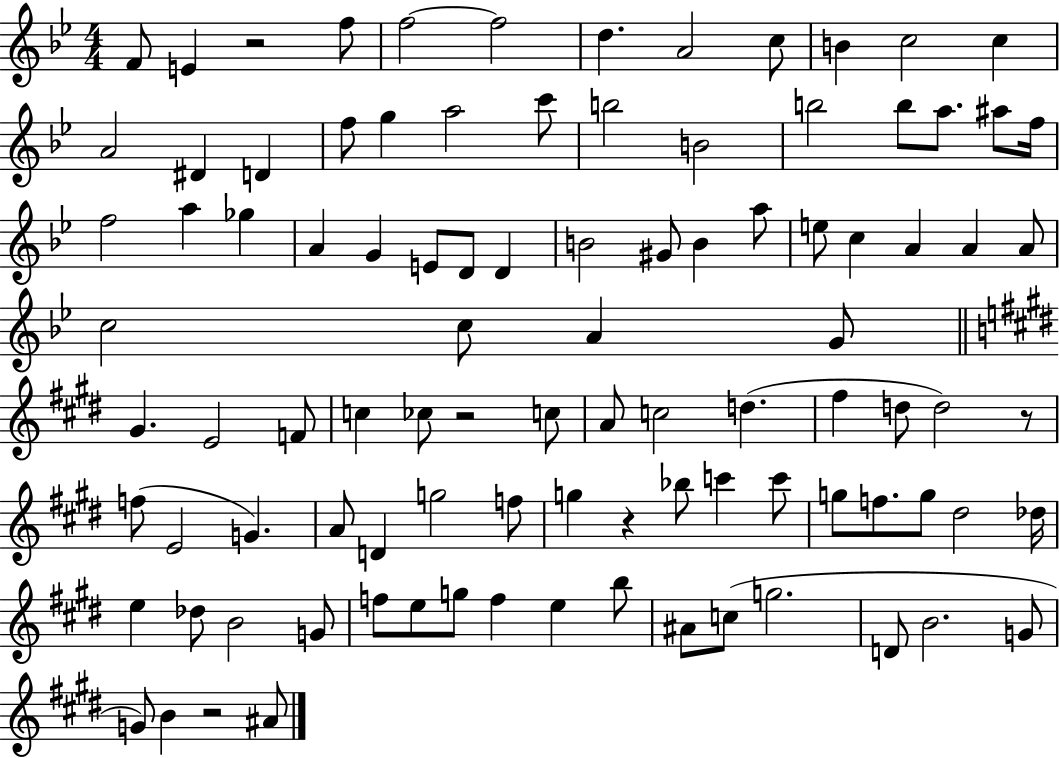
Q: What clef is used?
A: treble